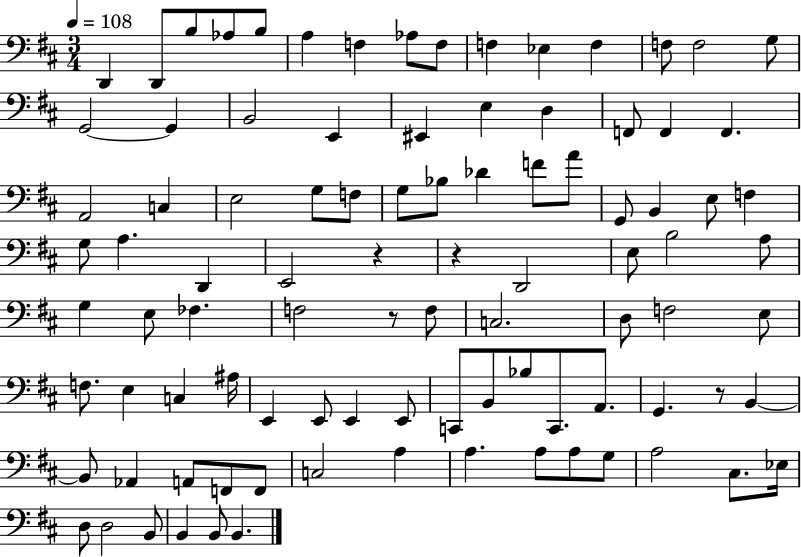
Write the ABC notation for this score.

X:1
T:
M:3/4
L:1/8
Q:1/4=108
K:D clef=bass
D,,2 D,, B, _A, B, | A,2 =F,2 _A, =F, | =F,2 _E,2 =F,2 | =F, =F,4 G, |
G,,4- G,,2 | B,,4 E,,2 | ^E,,2 =E,2 D,2 | =F,, =F,,2 =F,,3 |
A,,4 =C,2 | E,4 G, =F, | G, _B, _D2 =F A | G,, B,,2 E, =F,2 |
G, A,3 D,,2 | E,,4 z2 | z2 D,,4 | E, B,4 A, |
G,2 E, _F,3 | =F,4 z =F, | =C,6 | D, =F,4 E, |
=F,3/2 E,2 =C,2 ^A,/2 | E,,2 E,, E,,2 E,, | =C,, B,, _B, =C,,3/2 A,,3/2 | G,,3 z B,,2- |
B,, _A,,2 =A,, =F,, =F,, | =C,4 A,2 | A,3 A, A, G, | A,4 C,3/2 _E,/2 |
D, D,4 B,, | B,,2 B,, B,,3 |]